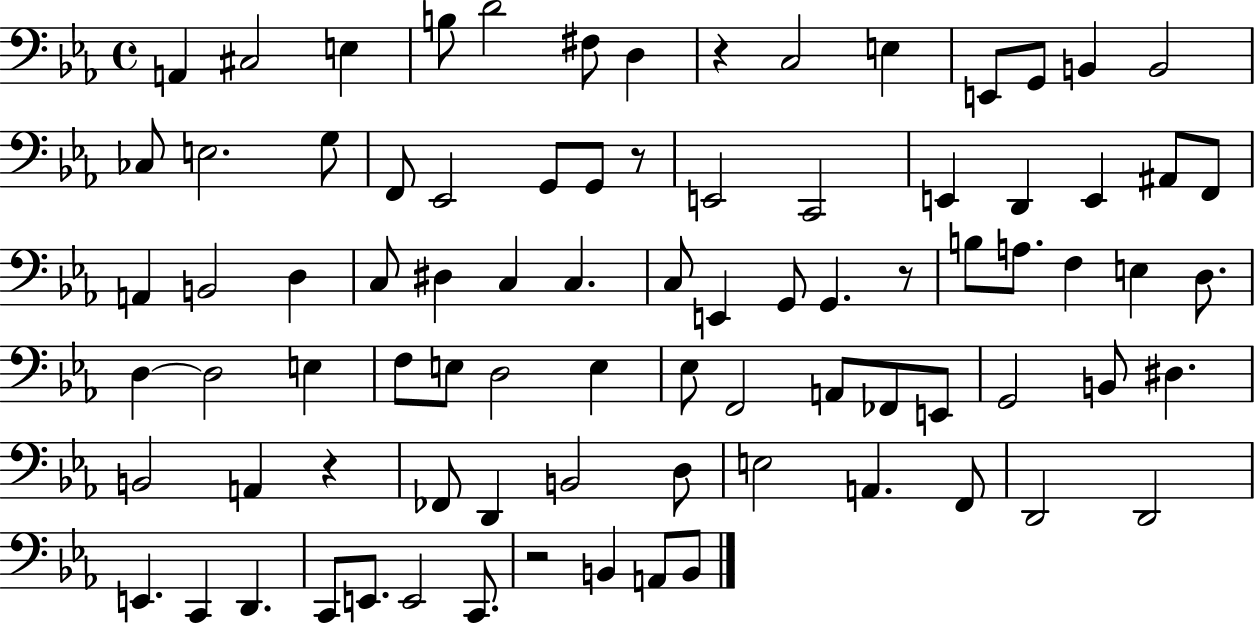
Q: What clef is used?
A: bass